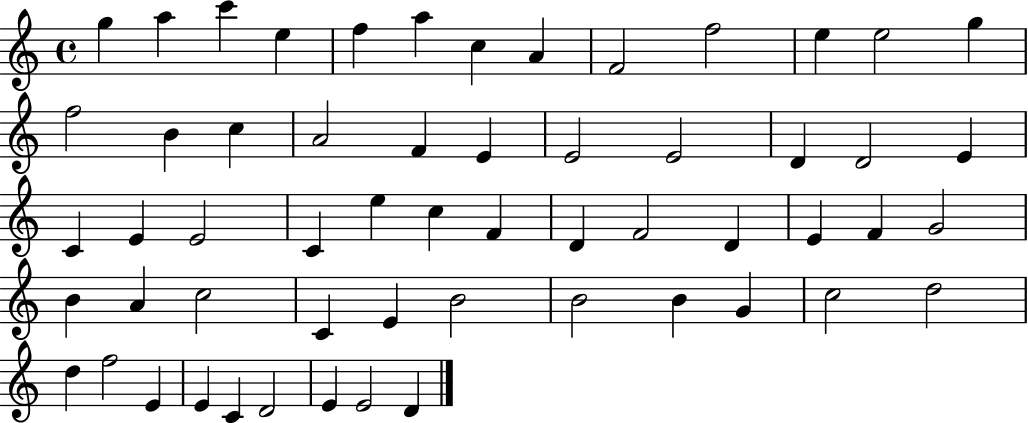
G5/q A5/q C6/q E5/q F5/q A5/q C5/q A4/q F4/h F5/h E5/q E5/h G5/q F5/h B4/q C5/q A4/h F4/q E4/q E4/h E4/h D4/q D4/h E4/q C4/q E4/q E4/h C4/q E5/q C5/q F4/q D4/q F4/h D4/q E4/q F4/q G4/h B4/q A4/q C5/h C4/q E4/q B4/h B4/h B4/q G4/q C5/h D5/h D5/q F5/h E4/q E4/q C4/q D4/h E4/q E4/h D4/q